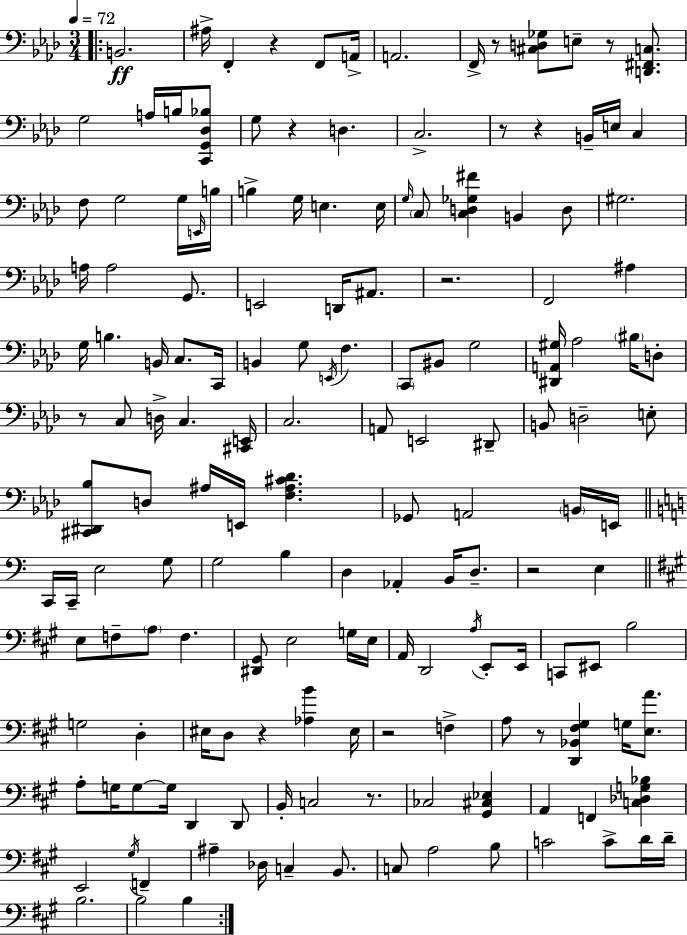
B2/h. A#3/s F2/q R/q F2/e A2/s A2/h. F2/s R/e [C#3,D3,Gb3]/e E3/e R/e [D2,F#2,C3]/e. G3/h A3/s B3/s [C2,G2,Db3,Bb3]/e G3/e R/q D3/q. C3/h. R/e R/q B2/s E3/s C3/q F3/e G3/h G3/s {E2/s} B3/s B3/q G3/s E3/q. E3/s {G3/s} C3/e [C3,D3,Gb3,F#4]/q B2/q D3/e G#3/h. A3/s A3/h G2/e. E2/h D2/s A#2/e. R/h. F2/h A#3/q G3/s B3/q. B2/s C3/e. C2/s B2/q G3/e {E2/s} F3/q. C2/e B#2/e G3/h [D#2,A2,G#3]/s Ab3/h B#3/s D3/e R/e C3/e D3/s C3/q. [C#2,E2]/s C3/h. A2/e E2/h D#2/e B2/e D3/h E3/e [C#2,D#2,Bb3]/e D3/e A#3/s E2/s [F3,A#3,C#4,Db4]/q. Gb2/e A2/h B2/s E2/s C2/s C2/s E3/h G3/e G3/h B3/q D3/q Ab2/q B2/s D3/e. R/h E3/q E3/e F3/e A3/e F3/q. [D#2,G#2]/e E3/h G3/s E3/s A2/s D2/h {A3/s} E2/e E2/s C2/e E#2/e B3/h G3/h D3/q E#3/s D3/e R/q [Ab3,B4]/q E#3/s R/h F3/q A3/e R/e [D2,Bb2,F#3,G#3]/q G3/s [E3,A4]/e. A3/e G3/s G3/e G3/s D2/q D2/e B2/s C3/h R/e. Cb3/h [G#2,C#3,Eb3]/q A2/q F2/q [C3,Db3,G3,Bb3]/q E2/h {G#3/s} F2/q A#3/q Db3/s C3/q B2/e. C3/e A3/h B3/e C4/h C4/e D4/s D4/s B3/h. B3/h B3/q